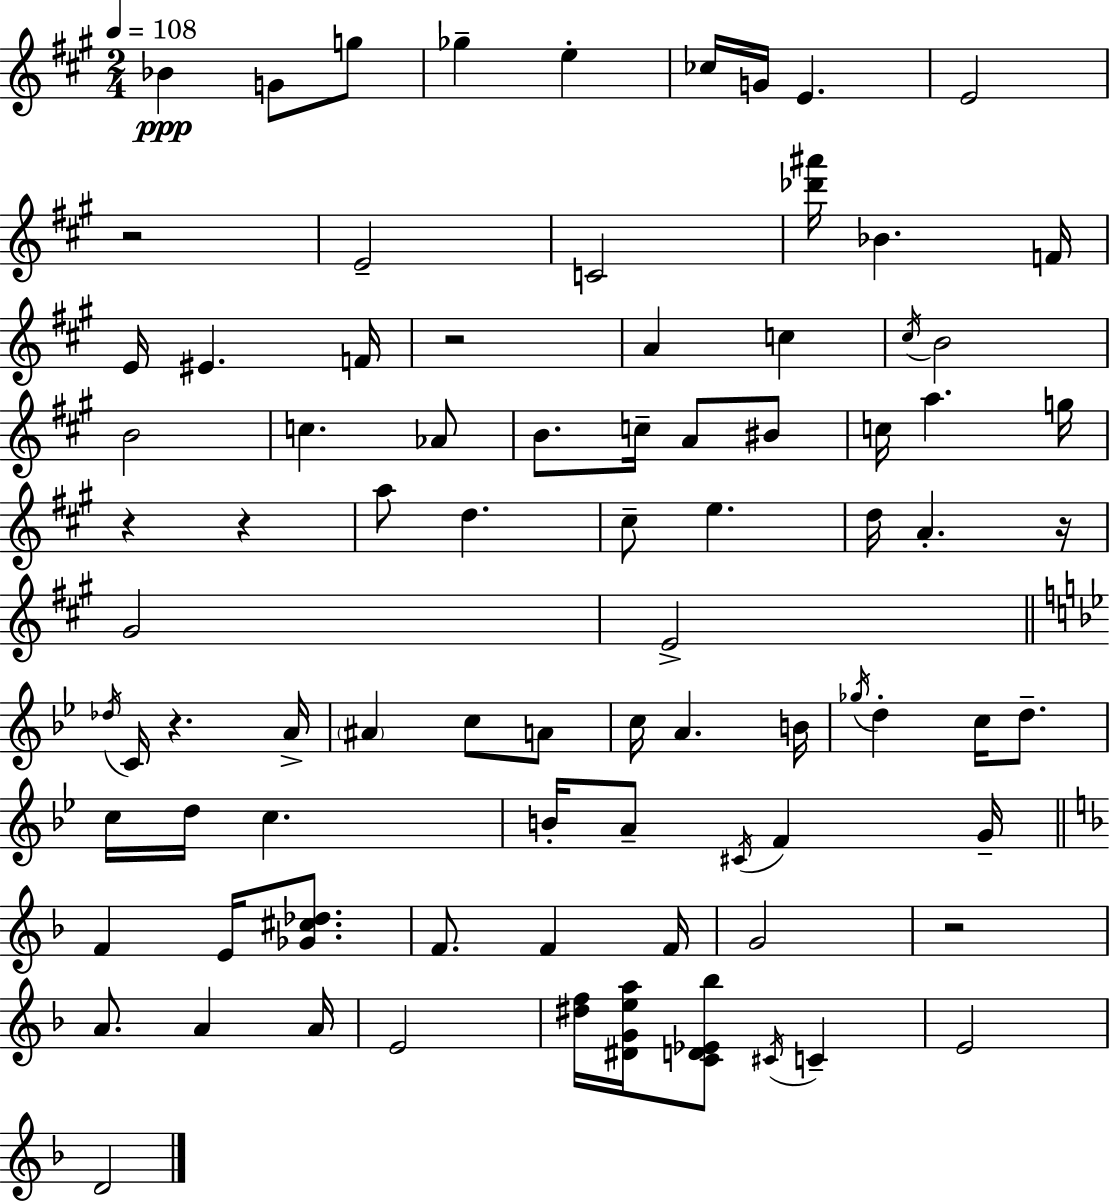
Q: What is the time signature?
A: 2/4